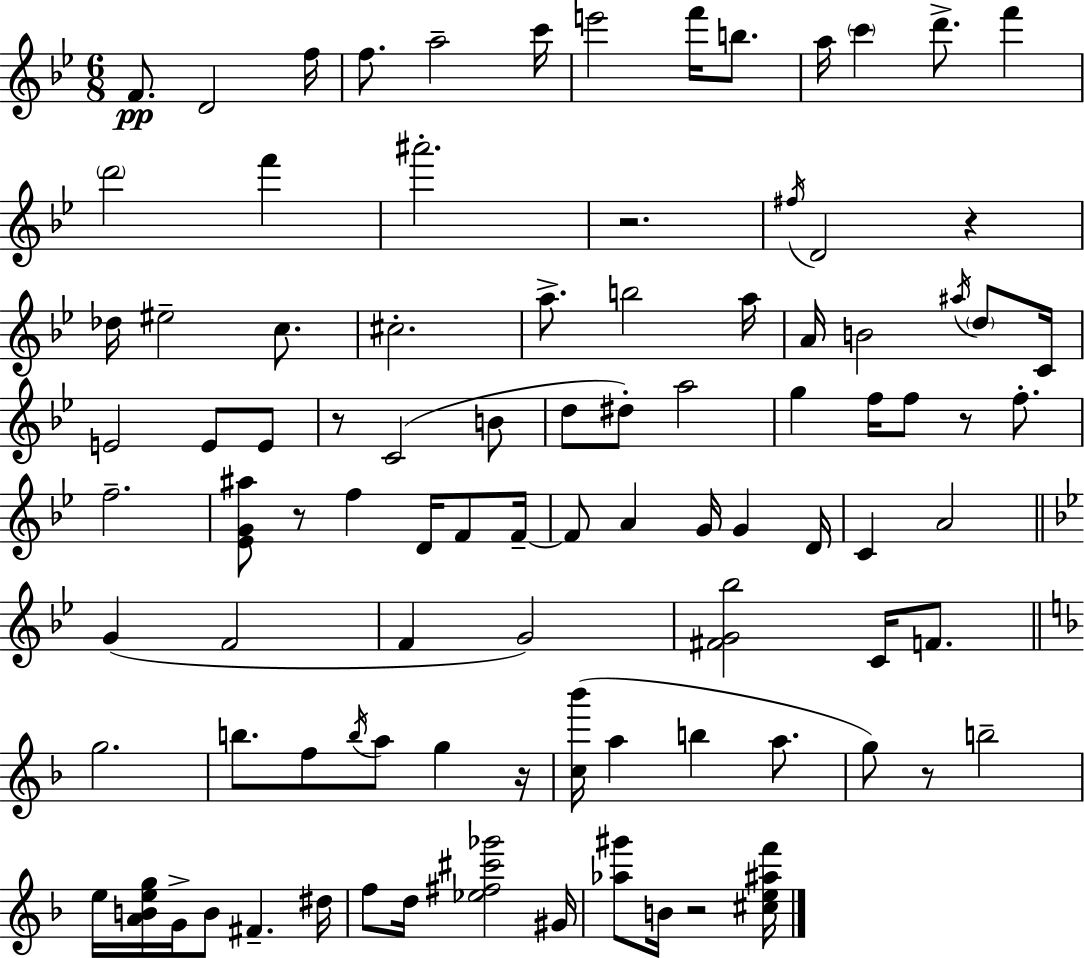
X:1
T:
M:6/8
L:1/8
K:Gm
!pp!F3/2 D4 f/2 | f3/2 !tenuto!a4 c'/2 | =e'4 f'/2 =b3/2 | a/2 c'2 !accent!d'3/2 f'2 |
d'4 f'2 | .^a'6 | z6 | {/^f/2} D4 z2 |
_d/2 !tenuto!^e4 c3/2 | .^c6 | !accent!a3/2 =b4 a/2 | A/2 =B4 {/^a/2} d C/2 |
=E4 =E =E | z (C4 =B | d .^d) a4 | g2 f/2 f z .f3/2 |
!tenuto!f6 | [EG^a] z f2 D/2 F !tenuto!F/2- | F A2 G/2 G2 D/2 | C2 A4 ||
K:Gm
(G2 F4 | F2 G4) | [^FGb]4 C/2 =F3/2 ||
K:Dm
g6 | =b3/2 f {/=b/2} a g2 z/2 | ([cb']/2 a2 =b2 a3/2 | g) z !tenuto!=b4 |
e/2 [A=Beg]/2 !accent!G/2 =B !tenuto!^F3 ^d/2 | f d/2 [_e^f^c'_g']4 ^G/2 | [_a^g'] =B/2 z4 [^ce^af']/2 |]